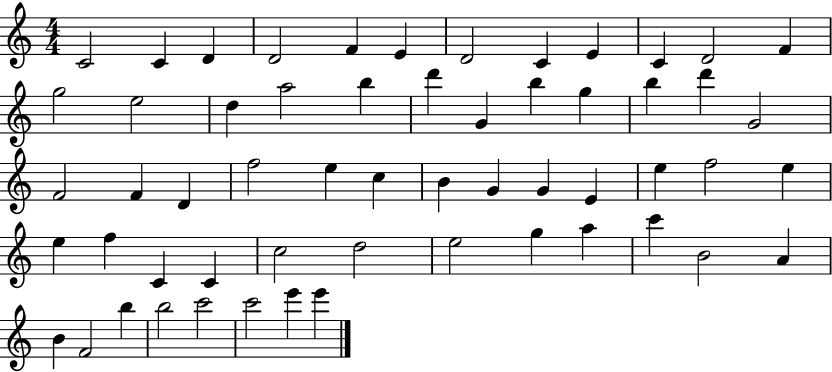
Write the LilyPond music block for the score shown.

{
  \clef treble
  \numericTimeSignature
  \time 4/4
  \key c \major
  c'2 c'4 d'4 | d'2 f'4 e'4 | d'2 c'4 e'4 | c'4 d'2 f'4 | \break g''2 e''2 | d''4 a''2 b''4 | d'''4 g'4 b''4 g''4 | b''4 d'''4 g'2 | \break f'2 f'4 d'4 | f''2 e''4 c''4 | b'4 g'4 g'4 e'4 | e''4 f''2 e''4 | \break e''4 f''4 c'4 c'4 | c''2 d''2 | e''2 g''4 a''4 | c'''4 b'2 a'4 | \break b'4 f'2 b''4 | b''2 c'''2 | c'''2 e'''4 e'''4 | \bar "|."
}